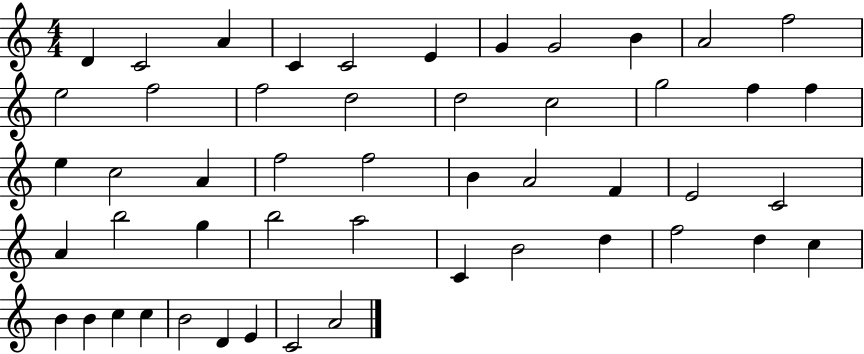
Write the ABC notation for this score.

X:1
T:
M:4/4
L:1/8
K:C
D2 C4 A2 | C2 C4 E2 | G2 G4 B2 | A4 f4 |
e4 f4 | f4 d4 | d4 c4 | g4 f2 f2 |
e2 c4 A2 | f4 f4 | B2 A4 F2 | E4 C4 |
A2 b4 g2 | b4 a4 | C2 B4 d2 | f4 d2 c2 |
B2 B2 c2 c2 | B4 D2 E2 | C4 A4 |]